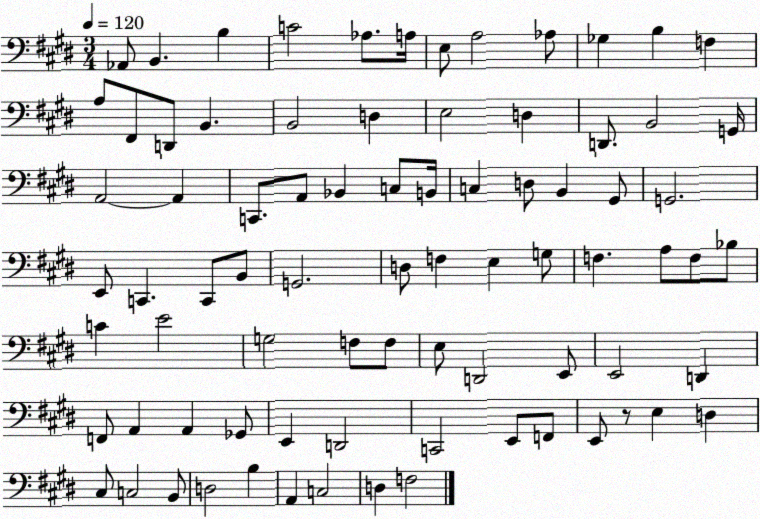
X:1
T:
M:3/4
L:1/8
Q:1/4=120
K:E clef=bass
_A,, B,,3 B,2 | =C4 _A,3/2 =A,/2 | E, A,4 _A, | _G,2 B,2 =F,2 |
A, F,, =D,, B,,3 | B,,4 =D,2 | E,4 =D,2 | =D,,3/2 B,,4 =G,,/2 |
A,,4- A,,2 | =C,,3/2 A,, _B,,2 =C, =B,,/2 | =C,2 =D, B,,2 G,, | =G,,6 |
E,, =C,,3 =C,, B,, | =G,,6 | =D, =F,2 E,2 =G, | =F,3 A, =F, _B, |
=C2 E4 | =G,4 =F, =F, | E, =D,,4 E,, | E,,4 =D,,2 |
=F,, A,,2 A,,2 _G,, | E,,2 =D,,4 | =C,,4 E,, =F,, | E,, z E,2 =D,2 |
C, =C,4 B,, | =D,4 B,2 | A,,2 =C,4 | =D,2 =F,4 |]